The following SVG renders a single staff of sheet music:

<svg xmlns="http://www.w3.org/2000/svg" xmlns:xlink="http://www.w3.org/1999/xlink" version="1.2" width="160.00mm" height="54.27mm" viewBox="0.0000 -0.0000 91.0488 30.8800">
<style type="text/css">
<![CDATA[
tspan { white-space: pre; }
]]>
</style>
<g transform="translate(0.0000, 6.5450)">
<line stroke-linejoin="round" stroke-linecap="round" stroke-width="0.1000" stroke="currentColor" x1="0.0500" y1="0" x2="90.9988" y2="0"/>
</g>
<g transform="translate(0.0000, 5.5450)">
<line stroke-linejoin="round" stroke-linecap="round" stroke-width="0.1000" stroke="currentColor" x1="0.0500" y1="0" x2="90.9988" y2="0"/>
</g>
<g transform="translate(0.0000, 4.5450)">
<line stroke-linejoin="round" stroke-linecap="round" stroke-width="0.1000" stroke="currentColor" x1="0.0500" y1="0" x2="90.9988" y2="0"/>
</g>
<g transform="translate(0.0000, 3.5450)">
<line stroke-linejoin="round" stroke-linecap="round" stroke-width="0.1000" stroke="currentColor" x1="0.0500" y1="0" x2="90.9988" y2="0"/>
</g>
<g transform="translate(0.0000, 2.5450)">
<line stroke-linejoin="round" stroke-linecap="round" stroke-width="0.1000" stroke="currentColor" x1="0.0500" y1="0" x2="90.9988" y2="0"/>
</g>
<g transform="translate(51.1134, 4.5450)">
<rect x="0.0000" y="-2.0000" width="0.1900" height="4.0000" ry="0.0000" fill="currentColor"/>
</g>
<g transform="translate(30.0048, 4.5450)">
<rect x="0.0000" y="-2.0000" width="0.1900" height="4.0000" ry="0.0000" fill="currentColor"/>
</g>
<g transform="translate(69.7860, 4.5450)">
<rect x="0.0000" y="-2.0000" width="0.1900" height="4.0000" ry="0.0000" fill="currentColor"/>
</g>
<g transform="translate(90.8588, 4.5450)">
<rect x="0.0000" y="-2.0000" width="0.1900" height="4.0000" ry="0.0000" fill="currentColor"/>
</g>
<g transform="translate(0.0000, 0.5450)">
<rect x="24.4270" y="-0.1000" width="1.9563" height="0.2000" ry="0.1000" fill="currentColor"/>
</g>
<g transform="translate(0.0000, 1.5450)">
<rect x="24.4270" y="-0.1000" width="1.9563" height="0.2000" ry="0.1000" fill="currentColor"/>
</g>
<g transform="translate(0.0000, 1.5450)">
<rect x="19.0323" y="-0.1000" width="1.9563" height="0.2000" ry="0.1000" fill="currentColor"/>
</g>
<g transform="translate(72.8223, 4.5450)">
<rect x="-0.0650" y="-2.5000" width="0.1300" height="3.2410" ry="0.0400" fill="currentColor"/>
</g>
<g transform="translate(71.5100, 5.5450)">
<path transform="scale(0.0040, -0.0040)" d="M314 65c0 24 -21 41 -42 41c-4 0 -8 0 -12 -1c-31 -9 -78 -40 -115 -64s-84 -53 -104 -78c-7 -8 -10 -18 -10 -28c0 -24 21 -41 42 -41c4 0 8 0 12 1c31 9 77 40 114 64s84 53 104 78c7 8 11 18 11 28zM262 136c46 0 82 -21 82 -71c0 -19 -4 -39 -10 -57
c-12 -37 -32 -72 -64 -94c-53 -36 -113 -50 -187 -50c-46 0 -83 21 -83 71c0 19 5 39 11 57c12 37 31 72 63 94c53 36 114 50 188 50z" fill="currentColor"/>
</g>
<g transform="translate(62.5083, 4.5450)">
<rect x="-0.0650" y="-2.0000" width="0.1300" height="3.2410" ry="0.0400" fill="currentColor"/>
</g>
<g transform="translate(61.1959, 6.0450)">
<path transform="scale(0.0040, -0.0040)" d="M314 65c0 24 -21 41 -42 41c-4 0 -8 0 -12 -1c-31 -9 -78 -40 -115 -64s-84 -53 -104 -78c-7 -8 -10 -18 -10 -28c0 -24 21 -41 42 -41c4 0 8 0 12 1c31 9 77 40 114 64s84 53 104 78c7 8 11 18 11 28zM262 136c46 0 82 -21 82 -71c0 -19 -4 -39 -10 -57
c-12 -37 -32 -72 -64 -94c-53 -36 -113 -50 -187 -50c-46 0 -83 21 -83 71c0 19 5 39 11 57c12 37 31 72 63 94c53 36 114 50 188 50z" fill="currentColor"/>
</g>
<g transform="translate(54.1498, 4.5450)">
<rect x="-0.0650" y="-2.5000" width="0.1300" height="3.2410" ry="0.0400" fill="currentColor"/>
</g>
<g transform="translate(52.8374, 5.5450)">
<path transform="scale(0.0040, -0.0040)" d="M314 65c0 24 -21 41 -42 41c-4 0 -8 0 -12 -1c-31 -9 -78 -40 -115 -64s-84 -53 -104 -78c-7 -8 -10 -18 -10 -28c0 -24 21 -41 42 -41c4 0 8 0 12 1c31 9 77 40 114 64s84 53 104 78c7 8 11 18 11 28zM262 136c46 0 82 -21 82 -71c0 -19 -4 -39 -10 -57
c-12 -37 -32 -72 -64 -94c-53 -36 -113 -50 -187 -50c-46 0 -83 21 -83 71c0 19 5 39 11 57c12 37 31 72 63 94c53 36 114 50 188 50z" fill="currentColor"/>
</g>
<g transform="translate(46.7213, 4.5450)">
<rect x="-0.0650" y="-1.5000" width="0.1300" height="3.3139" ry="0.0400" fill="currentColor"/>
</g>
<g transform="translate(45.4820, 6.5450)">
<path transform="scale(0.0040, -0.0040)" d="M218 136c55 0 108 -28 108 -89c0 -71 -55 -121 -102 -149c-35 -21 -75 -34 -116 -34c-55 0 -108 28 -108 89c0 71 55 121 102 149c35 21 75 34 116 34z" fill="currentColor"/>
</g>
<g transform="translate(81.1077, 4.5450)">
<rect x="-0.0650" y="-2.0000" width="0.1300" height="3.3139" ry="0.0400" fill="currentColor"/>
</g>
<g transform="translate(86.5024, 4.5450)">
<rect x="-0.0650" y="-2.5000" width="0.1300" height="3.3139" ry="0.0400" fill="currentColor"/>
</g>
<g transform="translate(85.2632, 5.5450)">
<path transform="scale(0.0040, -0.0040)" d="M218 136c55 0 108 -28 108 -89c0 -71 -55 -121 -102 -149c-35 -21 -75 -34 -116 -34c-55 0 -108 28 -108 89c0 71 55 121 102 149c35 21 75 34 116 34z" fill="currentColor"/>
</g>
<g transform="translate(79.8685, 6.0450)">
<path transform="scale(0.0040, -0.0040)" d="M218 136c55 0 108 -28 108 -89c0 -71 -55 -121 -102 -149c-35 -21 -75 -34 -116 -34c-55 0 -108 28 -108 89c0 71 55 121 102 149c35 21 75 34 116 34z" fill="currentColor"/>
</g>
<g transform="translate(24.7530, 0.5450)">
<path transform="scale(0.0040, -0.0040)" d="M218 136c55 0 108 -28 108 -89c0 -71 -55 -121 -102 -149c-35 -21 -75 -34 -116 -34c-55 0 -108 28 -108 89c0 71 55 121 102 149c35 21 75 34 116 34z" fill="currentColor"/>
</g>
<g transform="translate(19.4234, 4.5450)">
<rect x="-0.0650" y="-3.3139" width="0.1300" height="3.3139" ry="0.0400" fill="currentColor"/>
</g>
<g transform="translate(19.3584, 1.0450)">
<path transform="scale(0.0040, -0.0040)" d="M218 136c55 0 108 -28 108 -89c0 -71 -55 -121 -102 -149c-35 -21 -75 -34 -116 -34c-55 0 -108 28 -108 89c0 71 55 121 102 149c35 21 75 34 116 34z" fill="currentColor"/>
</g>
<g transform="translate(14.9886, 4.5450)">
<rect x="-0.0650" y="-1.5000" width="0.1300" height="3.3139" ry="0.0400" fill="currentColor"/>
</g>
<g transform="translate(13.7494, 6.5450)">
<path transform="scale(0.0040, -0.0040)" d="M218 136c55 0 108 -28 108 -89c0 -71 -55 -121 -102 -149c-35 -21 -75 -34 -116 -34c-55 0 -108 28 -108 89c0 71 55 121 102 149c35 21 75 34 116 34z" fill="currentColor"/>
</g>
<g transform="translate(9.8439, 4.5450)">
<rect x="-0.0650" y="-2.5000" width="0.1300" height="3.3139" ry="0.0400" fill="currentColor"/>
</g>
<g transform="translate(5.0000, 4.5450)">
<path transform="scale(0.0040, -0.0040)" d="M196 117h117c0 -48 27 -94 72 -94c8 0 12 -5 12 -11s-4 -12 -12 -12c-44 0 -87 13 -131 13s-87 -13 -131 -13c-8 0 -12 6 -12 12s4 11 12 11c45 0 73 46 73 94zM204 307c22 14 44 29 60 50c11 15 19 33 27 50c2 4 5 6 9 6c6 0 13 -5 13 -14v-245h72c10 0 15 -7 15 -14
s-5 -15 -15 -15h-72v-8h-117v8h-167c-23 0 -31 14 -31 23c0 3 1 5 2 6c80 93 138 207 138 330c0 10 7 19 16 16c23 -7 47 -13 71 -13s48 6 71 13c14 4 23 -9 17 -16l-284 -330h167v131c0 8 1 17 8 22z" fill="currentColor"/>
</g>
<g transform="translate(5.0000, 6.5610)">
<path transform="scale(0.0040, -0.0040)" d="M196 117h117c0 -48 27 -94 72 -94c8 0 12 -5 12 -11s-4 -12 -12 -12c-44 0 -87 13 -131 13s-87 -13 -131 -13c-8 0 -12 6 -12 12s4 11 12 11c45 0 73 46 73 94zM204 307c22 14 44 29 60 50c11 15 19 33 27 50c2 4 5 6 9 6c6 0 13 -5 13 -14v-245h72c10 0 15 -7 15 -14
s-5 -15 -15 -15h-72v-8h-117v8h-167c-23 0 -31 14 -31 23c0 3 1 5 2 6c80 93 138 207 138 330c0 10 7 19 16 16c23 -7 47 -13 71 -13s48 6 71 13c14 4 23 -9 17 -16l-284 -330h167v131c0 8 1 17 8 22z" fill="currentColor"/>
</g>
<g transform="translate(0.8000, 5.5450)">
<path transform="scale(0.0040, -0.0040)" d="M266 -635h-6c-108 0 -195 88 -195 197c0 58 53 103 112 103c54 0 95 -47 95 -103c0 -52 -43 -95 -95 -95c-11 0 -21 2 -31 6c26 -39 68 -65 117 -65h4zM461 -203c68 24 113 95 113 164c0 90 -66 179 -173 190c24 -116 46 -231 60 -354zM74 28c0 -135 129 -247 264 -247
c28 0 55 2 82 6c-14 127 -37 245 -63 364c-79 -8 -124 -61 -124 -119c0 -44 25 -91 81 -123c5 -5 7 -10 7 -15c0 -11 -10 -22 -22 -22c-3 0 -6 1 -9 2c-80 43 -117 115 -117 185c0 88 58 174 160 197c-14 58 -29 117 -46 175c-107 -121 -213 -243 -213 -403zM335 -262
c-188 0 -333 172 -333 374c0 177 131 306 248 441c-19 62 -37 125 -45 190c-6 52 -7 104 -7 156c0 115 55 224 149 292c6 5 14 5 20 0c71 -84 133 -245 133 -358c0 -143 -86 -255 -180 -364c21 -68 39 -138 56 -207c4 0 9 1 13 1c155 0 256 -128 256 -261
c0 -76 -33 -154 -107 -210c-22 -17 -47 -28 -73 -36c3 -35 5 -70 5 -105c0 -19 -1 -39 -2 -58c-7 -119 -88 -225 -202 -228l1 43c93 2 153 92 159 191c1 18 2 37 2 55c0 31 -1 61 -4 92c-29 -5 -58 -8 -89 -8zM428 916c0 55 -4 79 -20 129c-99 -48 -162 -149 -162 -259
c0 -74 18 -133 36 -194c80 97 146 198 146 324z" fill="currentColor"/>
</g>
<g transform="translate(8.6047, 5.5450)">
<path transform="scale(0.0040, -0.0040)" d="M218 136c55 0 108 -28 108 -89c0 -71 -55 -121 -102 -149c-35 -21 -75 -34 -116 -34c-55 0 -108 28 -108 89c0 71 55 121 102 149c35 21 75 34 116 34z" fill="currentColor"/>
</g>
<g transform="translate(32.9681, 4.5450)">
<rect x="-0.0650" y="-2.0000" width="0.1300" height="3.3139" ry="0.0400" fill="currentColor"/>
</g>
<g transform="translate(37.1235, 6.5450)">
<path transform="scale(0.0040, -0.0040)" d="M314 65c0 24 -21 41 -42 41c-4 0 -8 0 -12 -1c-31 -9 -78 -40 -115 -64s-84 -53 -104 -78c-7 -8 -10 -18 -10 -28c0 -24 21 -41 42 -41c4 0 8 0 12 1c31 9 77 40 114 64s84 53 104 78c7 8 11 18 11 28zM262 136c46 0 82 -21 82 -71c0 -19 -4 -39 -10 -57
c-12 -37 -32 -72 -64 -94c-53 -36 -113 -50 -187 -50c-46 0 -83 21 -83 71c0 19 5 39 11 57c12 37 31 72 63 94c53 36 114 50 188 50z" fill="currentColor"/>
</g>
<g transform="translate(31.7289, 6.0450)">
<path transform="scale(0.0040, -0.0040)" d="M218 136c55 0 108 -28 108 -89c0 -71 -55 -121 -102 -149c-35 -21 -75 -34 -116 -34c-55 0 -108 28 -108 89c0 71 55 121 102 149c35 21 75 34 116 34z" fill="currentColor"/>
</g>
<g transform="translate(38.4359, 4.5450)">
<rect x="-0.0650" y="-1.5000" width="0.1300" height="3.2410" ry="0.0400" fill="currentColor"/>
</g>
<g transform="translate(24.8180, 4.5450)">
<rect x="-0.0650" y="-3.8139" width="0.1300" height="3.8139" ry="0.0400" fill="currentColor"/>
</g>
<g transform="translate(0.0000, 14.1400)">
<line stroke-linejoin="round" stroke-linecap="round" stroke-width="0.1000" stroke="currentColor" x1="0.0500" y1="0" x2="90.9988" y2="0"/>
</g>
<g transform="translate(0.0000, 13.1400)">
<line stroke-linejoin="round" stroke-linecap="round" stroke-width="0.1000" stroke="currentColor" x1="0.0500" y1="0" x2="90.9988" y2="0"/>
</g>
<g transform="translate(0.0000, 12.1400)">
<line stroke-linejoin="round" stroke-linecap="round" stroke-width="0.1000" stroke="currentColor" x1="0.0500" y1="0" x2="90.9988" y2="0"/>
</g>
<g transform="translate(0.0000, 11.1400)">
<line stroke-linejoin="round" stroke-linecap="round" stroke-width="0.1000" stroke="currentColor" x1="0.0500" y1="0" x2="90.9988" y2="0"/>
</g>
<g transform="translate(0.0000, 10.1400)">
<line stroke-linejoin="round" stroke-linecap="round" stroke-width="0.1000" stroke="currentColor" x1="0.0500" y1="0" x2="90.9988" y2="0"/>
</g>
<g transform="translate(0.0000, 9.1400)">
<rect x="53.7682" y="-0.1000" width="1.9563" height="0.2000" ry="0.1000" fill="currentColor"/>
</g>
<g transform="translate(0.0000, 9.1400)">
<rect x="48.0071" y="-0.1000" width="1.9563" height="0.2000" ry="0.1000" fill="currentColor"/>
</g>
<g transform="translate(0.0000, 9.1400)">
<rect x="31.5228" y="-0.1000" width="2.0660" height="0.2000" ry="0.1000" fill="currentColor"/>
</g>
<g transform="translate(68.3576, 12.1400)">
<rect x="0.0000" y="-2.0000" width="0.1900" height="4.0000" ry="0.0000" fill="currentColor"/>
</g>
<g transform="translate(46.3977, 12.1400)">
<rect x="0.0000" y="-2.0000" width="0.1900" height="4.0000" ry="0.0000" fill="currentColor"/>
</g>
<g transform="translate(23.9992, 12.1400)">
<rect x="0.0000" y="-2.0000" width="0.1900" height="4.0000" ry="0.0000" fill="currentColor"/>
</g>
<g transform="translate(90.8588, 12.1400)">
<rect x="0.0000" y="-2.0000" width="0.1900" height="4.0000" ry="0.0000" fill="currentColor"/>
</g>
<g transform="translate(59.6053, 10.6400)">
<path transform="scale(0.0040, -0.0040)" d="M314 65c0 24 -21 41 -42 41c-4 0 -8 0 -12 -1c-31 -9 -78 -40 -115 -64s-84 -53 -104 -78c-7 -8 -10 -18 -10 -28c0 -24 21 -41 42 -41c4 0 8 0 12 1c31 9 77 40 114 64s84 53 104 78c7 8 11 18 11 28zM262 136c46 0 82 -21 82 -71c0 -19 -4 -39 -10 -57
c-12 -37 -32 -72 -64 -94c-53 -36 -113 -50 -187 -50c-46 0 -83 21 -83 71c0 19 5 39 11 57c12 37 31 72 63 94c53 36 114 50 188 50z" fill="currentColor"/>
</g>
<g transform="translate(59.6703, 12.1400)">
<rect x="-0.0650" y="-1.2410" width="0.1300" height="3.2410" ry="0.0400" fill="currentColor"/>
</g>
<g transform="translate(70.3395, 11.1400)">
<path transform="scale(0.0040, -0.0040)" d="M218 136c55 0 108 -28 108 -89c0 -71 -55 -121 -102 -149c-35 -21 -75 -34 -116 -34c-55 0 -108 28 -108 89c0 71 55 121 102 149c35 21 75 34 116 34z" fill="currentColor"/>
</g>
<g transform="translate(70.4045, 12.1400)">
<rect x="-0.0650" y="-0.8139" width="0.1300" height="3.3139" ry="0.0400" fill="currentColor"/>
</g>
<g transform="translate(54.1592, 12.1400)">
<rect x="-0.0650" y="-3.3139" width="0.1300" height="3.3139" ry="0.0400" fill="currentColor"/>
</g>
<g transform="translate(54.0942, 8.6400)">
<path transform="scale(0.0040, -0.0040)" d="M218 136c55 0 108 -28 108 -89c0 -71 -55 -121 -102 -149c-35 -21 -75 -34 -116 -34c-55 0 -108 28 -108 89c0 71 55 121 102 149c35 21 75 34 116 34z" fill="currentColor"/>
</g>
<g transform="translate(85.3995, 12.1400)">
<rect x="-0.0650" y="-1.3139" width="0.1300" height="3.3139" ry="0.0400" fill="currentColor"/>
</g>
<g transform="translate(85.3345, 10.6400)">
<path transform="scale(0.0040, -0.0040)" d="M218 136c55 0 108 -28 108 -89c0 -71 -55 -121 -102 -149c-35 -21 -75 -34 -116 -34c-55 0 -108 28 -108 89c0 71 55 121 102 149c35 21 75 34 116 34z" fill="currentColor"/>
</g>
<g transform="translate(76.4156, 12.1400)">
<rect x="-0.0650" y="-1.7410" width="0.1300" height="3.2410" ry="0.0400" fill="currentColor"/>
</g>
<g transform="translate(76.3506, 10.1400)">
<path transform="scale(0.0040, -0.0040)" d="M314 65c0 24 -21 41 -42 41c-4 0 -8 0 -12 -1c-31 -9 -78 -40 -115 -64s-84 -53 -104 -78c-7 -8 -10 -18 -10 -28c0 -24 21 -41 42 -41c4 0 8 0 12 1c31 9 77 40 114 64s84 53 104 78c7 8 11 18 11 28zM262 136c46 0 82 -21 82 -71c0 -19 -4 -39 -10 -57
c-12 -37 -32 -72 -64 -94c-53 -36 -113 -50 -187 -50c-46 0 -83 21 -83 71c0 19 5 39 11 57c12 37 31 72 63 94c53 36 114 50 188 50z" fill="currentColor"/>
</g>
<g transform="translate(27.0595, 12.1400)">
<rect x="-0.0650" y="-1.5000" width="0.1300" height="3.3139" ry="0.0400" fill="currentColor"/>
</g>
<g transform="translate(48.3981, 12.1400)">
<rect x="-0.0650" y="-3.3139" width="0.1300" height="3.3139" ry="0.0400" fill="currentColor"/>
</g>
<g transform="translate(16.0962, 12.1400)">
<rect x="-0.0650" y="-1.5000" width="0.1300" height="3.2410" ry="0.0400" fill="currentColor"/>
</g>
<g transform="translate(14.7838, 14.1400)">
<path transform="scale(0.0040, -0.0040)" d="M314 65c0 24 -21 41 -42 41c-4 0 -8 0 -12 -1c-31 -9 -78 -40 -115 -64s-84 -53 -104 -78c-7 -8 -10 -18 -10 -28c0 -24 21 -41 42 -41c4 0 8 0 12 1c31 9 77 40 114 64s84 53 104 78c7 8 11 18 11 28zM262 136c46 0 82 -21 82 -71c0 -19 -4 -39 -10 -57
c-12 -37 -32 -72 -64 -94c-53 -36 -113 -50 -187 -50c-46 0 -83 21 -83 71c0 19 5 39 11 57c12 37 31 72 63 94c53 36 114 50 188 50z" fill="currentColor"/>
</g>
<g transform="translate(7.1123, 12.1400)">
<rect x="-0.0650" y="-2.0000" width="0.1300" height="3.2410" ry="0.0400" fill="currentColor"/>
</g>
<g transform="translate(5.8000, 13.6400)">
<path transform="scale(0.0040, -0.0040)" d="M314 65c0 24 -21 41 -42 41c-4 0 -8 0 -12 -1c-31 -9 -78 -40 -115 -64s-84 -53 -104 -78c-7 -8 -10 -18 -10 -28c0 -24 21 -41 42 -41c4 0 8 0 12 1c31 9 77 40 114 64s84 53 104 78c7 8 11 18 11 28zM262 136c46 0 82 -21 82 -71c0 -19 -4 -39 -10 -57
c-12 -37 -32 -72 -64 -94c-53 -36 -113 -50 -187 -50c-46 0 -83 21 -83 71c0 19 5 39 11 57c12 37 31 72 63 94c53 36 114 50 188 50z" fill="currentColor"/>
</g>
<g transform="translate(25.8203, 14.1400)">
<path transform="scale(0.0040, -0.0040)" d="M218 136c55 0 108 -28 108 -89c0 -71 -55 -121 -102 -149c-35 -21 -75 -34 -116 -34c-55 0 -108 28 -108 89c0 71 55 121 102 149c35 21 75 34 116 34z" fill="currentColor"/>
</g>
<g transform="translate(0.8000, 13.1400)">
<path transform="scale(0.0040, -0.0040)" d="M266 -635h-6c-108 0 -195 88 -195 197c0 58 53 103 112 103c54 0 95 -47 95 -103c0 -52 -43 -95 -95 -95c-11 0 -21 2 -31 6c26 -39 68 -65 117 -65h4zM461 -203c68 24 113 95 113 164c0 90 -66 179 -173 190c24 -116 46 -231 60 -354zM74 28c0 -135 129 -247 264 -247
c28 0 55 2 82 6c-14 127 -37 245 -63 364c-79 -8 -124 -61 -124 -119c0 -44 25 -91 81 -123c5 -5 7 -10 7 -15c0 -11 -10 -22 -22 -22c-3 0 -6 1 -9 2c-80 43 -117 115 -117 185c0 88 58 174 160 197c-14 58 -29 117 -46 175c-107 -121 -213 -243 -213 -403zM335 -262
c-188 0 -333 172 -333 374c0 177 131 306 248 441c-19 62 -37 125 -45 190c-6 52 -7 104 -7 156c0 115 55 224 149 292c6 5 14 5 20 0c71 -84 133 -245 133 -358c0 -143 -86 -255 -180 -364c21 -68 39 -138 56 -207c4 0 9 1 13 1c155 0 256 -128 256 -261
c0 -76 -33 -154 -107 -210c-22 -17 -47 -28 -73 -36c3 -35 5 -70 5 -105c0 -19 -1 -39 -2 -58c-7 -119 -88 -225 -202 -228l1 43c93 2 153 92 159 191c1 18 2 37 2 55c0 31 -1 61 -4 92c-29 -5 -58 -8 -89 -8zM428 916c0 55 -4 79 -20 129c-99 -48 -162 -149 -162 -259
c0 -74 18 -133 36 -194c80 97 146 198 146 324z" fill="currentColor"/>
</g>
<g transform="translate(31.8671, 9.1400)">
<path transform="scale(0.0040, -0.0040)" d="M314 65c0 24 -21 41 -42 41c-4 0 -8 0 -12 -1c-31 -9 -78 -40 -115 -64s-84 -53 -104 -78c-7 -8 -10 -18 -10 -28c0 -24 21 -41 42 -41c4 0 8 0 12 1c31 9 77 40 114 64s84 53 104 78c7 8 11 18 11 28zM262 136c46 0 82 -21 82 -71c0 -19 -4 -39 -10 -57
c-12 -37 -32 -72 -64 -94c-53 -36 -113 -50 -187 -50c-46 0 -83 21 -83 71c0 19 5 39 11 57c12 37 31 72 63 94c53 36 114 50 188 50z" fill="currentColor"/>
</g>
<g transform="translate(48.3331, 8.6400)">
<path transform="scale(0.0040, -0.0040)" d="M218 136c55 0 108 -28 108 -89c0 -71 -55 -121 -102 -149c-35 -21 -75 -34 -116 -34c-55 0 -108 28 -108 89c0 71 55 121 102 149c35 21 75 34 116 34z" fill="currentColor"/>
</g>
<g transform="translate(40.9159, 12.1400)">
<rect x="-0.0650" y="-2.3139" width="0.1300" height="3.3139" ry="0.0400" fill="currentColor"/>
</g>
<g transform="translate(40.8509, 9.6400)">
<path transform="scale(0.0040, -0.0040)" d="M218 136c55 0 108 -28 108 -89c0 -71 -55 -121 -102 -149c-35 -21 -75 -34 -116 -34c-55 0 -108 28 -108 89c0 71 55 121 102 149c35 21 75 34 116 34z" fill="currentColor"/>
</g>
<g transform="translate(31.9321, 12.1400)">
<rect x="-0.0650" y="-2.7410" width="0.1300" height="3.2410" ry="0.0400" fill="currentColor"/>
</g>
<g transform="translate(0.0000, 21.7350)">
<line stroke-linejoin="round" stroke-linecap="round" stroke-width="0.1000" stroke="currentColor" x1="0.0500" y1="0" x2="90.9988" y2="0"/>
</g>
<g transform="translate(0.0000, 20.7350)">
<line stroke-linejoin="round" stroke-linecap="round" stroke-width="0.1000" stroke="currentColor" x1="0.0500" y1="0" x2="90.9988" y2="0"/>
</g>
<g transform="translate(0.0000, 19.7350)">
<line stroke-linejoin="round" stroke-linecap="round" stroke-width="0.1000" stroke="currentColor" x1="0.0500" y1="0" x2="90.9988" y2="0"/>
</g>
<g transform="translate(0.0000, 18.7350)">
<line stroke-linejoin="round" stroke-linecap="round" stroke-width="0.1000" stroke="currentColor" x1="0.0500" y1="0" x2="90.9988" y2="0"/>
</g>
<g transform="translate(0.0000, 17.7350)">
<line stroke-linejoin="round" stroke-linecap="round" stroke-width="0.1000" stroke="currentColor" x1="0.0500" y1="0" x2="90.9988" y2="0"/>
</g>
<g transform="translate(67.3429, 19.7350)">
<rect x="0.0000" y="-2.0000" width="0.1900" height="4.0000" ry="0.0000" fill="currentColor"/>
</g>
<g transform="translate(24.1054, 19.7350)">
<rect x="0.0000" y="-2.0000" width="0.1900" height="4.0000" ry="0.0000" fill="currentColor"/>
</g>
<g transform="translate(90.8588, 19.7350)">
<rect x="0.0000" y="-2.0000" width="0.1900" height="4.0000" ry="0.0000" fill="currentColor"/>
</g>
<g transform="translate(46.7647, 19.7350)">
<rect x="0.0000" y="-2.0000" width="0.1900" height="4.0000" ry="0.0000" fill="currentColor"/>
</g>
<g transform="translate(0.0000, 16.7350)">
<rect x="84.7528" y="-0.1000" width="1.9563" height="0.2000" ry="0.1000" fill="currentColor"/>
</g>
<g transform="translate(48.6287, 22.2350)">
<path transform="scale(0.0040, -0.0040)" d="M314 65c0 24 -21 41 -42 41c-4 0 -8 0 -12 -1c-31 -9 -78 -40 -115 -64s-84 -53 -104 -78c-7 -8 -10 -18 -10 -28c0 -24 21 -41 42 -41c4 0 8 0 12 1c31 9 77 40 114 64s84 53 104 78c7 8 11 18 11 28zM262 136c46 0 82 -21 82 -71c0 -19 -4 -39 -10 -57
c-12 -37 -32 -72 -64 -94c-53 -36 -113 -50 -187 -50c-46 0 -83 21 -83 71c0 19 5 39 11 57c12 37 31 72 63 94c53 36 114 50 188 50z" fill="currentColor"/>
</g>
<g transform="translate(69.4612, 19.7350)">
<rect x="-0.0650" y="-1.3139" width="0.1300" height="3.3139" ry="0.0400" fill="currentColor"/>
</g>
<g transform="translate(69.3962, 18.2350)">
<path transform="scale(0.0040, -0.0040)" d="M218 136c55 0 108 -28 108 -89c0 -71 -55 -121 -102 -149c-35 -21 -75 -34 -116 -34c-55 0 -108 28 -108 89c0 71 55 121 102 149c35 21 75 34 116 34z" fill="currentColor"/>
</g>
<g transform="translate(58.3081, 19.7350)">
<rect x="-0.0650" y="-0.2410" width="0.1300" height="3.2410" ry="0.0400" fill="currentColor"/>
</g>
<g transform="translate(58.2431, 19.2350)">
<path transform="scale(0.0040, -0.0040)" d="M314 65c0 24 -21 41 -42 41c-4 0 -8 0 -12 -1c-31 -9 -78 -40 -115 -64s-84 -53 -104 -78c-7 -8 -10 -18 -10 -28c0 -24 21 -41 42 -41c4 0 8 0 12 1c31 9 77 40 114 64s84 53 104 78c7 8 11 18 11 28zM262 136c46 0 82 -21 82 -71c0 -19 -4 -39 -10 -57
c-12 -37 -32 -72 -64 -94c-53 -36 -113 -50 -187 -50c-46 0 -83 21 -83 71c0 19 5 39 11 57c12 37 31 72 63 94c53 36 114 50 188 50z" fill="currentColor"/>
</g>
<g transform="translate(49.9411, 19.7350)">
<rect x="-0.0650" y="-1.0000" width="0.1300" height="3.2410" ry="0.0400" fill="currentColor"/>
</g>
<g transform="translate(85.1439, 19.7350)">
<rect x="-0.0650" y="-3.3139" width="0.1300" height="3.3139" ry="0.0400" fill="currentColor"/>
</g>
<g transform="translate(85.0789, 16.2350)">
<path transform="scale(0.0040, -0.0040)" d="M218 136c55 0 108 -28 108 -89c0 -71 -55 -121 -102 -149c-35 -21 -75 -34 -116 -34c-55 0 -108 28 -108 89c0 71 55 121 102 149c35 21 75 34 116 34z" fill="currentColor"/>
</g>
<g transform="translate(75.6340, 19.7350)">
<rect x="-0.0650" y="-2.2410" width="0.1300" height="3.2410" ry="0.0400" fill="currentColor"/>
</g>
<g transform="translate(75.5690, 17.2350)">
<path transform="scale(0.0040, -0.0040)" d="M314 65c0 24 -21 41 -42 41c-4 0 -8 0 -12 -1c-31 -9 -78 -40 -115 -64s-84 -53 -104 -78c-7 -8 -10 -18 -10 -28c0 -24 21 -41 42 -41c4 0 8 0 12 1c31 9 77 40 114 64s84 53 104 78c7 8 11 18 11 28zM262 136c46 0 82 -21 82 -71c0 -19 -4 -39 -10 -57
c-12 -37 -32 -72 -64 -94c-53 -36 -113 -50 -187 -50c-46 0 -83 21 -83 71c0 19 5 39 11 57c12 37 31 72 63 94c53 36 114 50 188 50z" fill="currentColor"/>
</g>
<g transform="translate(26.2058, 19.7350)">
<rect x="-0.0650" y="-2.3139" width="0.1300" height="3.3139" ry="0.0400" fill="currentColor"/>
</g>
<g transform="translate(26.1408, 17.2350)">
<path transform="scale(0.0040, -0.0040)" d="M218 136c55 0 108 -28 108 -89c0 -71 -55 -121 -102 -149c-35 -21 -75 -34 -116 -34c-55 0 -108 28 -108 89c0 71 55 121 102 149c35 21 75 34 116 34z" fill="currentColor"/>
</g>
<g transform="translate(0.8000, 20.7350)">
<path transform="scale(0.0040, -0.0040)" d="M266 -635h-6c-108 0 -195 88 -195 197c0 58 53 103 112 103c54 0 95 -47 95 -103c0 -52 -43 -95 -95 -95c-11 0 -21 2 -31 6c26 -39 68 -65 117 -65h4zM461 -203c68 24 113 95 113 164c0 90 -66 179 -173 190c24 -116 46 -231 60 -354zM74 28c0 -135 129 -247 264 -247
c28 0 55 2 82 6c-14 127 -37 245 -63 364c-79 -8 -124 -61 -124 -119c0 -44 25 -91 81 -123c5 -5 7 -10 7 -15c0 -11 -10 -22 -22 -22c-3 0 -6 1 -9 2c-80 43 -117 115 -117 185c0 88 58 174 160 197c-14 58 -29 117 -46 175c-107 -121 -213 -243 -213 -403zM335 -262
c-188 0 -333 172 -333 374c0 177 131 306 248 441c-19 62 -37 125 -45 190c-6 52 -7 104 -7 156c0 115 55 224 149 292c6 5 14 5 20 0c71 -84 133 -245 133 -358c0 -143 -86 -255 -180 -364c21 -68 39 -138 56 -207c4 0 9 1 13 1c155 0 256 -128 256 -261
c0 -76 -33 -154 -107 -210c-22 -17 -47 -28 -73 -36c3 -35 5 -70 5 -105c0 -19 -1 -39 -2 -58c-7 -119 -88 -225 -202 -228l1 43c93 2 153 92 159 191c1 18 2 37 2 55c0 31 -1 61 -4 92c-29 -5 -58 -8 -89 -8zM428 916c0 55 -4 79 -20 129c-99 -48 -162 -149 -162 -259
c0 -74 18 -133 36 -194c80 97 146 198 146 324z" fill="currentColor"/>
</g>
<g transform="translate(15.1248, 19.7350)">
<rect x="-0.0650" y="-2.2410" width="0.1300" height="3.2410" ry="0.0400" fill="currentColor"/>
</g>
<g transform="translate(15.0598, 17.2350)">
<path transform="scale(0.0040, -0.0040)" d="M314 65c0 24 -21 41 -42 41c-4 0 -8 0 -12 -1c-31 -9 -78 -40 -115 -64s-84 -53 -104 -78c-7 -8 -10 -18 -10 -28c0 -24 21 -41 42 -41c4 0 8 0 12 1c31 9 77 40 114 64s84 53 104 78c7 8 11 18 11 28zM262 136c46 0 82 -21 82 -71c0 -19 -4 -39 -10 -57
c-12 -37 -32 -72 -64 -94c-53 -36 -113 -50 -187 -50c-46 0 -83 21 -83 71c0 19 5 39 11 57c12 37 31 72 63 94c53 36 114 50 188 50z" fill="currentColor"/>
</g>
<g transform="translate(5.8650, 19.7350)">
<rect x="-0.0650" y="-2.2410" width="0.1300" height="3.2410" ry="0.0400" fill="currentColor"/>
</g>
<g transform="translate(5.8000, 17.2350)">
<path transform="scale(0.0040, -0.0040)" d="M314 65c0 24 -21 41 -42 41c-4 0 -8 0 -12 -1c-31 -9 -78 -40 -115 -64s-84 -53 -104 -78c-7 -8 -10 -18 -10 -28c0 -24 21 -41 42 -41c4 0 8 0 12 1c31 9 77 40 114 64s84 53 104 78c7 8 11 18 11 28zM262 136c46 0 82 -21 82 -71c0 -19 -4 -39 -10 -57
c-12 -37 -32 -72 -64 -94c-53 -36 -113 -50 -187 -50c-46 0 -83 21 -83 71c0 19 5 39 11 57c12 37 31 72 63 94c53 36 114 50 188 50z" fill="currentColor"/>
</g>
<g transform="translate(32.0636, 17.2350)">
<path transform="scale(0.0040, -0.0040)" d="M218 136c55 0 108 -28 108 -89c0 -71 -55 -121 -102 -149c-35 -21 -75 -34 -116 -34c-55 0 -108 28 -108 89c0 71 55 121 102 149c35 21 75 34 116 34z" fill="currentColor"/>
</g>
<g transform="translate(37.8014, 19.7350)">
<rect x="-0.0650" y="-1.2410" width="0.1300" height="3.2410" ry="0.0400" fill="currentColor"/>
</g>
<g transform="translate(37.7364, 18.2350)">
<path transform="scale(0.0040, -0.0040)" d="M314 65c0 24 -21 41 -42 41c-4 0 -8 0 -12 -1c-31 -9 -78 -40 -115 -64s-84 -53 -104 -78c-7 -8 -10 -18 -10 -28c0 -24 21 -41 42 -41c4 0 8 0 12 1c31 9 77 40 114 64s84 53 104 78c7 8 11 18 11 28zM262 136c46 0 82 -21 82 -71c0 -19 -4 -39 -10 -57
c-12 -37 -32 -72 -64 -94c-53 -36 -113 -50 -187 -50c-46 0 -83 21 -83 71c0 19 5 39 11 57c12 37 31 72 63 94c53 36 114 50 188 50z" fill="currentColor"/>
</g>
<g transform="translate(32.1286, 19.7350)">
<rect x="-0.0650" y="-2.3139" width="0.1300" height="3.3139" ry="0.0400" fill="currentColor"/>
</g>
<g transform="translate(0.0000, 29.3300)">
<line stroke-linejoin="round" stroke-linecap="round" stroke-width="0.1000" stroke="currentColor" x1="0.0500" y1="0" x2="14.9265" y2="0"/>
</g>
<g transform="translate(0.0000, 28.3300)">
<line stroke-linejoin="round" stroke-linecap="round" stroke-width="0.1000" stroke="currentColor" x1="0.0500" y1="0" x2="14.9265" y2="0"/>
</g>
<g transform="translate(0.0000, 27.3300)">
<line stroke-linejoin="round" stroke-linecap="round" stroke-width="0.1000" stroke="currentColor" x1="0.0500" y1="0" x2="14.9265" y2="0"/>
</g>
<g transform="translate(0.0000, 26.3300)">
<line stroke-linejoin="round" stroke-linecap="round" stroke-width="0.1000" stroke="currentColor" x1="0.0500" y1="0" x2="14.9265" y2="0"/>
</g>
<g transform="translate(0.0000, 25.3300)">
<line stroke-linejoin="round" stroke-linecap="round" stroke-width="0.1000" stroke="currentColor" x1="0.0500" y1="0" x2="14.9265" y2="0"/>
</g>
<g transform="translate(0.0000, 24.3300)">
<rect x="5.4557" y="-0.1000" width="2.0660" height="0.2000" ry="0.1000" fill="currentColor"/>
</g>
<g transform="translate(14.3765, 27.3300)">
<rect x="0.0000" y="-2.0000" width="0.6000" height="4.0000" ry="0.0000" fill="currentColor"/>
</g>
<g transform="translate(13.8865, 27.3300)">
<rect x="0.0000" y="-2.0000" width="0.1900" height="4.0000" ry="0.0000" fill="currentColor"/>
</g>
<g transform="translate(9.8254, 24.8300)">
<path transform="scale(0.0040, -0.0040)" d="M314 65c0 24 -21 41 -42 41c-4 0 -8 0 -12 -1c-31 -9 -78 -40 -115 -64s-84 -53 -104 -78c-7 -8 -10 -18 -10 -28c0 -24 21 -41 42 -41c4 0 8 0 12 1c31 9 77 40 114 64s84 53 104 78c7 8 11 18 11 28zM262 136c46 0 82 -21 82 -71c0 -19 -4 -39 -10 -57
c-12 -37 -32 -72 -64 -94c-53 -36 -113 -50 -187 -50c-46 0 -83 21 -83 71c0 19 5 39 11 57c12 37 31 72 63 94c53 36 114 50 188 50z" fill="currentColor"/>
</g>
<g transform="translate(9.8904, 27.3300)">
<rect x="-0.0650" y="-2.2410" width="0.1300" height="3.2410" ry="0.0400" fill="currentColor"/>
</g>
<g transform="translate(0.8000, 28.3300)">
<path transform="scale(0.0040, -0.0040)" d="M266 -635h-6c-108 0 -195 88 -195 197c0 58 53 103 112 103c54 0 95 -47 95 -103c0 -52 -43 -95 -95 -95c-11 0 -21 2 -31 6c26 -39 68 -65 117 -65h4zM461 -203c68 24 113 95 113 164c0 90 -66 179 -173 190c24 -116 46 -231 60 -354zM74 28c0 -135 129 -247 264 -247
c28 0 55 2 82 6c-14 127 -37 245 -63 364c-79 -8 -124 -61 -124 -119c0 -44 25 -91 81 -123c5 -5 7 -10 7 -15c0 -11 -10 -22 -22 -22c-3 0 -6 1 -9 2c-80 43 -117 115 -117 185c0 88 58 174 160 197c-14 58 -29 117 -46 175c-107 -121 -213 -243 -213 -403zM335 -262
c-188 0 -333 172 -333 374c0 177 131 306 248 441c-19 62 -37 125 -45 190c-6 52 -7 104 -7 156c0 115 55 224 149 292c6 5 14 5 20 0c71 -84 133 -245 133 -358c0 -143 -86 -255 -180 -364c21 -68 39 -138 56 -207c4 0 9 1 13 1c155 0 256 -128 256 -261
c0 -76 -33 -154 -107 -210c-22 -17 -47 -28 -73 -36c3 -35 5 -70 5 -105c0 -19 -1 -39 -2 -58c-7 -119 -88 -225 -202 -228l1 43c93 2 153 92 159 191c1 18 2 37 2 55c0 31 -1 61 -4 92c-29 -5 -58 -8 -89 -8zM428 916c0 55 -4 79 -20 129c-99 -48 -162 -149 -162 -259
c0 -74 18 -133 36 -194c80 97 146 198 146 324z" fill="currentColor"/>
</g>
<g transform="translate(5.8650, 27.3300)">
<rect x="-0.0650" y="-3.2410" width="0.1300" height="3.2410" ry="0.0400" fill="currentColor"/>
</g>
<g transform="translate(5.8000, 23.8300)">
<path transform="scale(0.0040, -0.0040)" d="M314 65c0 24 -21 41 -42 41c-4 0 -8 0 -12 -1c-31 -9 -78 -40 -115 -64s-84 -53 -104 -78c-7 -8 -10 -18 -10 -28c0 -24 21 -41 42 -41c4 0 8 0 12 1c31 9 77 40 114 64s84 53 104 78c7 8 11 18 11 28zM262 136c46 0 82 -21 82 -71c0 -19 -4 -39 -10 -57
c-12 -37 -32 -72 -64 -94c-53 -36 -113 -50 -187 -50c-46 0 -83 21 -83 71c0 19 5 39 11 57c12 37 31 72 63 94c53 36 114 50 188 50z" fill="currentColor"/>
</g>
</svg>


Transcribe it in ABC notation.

X:1
T:
M:4/4
L:1/8
K:C
G2 E2 b2 c'2 | F2 E4 E2 | G4 F4 | G4 F2 G2 |
F4 E4 | E2 a4 g2 | b2 b2 e4 | d2 f4 e2 |
g4 g4 | g2 g2 e4 | D4 c4 | e2 g4 b2 |
b4 g4 |]